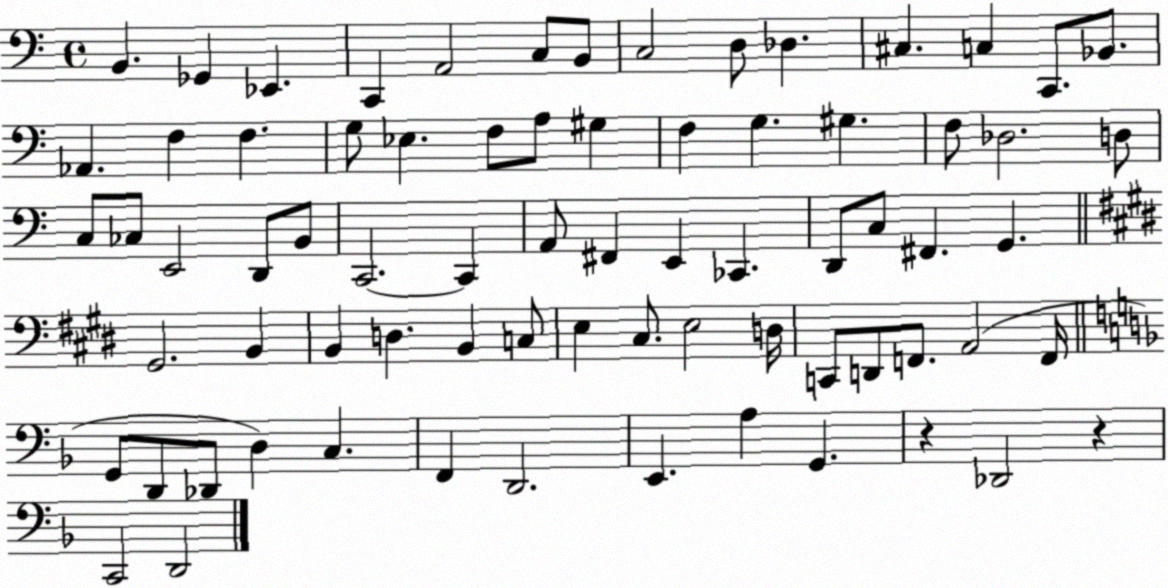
X:1
T:
M:C
L:1/8
K:C clef=bass
B,,3 _G,,2 _E,,3 | C,,2 A,,4 C, B,, | C,4 D, _D,3 | ^C,3 =C,2 =C,,3/2 _B,,3/2 |
_A,,3 F,2 F,3 | G, _E,3 F, A, ^G,2 | F,2 G,3 ^G,3 | F, _D,6 =D, |
C, _C, E,,4 D,, B,, | C,,6- C,,2 | A,, ^F,,2 E,,2 _C,,3 | D,, C, ^F,,3 G,,3 ||
K:E clef=bass
G,,6 B,,2 | B,,2 =D,3 B,,2 =C, | E,2 C,3/2 E,4 =D,/2 | =C,, =D,, =F,,3/2 (A,,4 =F,,/2 ||
K:F clef=bass
G,, D,, _D,, =D,2) C,3 | F,,2 D,,6 | E,,3 A,2 G,,3 | z2 _D,,4 z2 |
C,,4 D,,4 |]